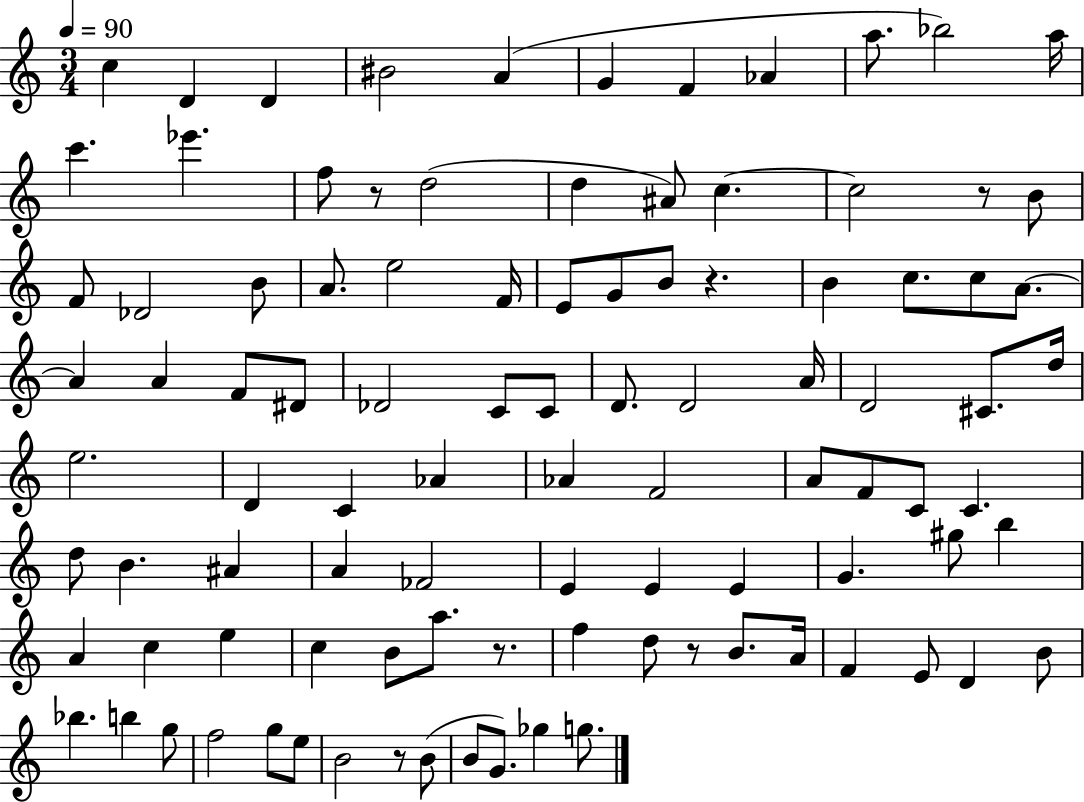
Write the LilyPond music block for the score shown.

{
  \clef treble
  \numericTimeSignature
  \time 3/4
  \key c \major
  \tempo 4 = 90
  c''4 d'4 d'4 | bis'2 a'4( | g'4 f'4 aes'4 | a''8. bes''2) a''16 | \break c'''4. ees'''4. | f''8 r8 d''2( | d''4 ais'8) c''4.~ | c''2 r8 b'8 | \break f'8 des'2 b'8 | a'8. e''2 f'16 | e'8 g'8 b'8 r4. | b'4 c''8. c''8 a'8.~ | \break a'4 a'4 f'8 dis'8 | des'2 c'8 c'8 | d'8. d'2 a'16 | d'2 cis'8. d''16 | \break e''2. | d'4 c'4 aes'4 | aes'4 f'2 | a'8 f'8 c'8 c'4. | \break d''8 b'4. ais'4 | a'4 fes'2 | e'4 e'4 e'4 | g'4. gis''8 b''4 | \break a'4 c''4 e''4 | c''4 b'8 a''8. r8. | f''4 d''8 r8 b'8. a'16 | f'4 e'8 d'4 b'8 | \break bes''4. b''4 g''8 | f''2 g''8 e''8 | b'2 r8 b'8( | b'8 g'8.) ges''4 g''8. | \break \bar "|."
}